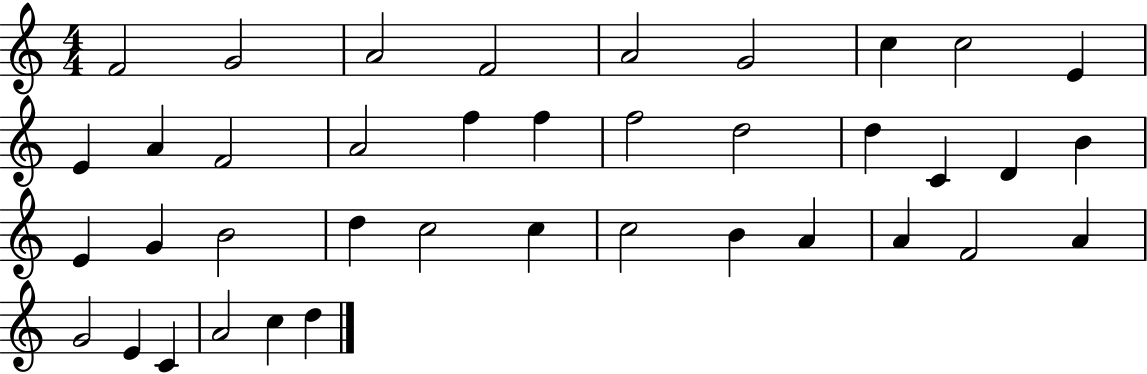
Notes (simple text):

F4/h G4/h A4/h F4/h A4/h G4/h C5/q C5/h E4/q E4/q A4/q F4/h A4/h F5/q F5/q F5/h D5/h D5/q C4/q D4/q B4/q E4/q G4/q B4/h D5/q C5/h C5/q C5/h B4/q A4/q A4/q F4/h A4/q G4/h E4/q C4/q A4/h C5/q D5/q